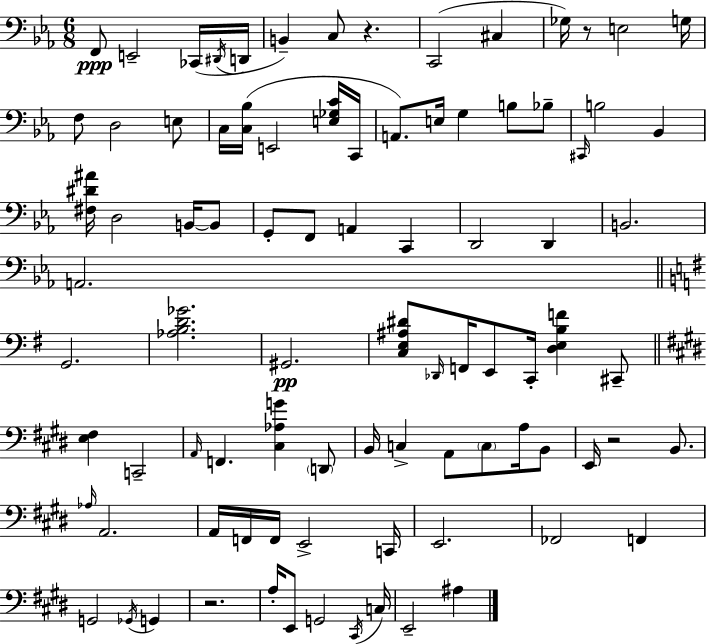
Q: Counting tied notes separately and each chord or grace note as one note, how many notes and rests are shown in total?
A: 88